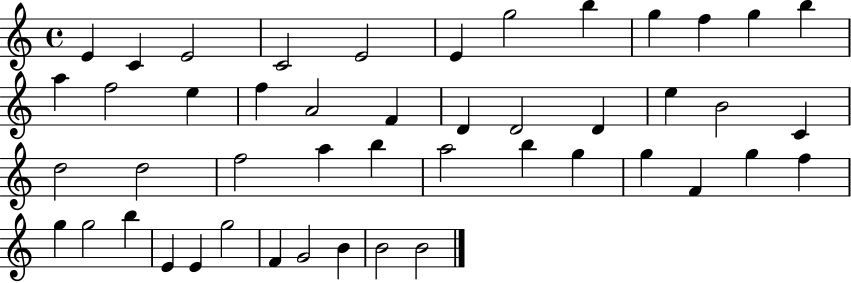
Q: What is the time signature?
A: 4/4